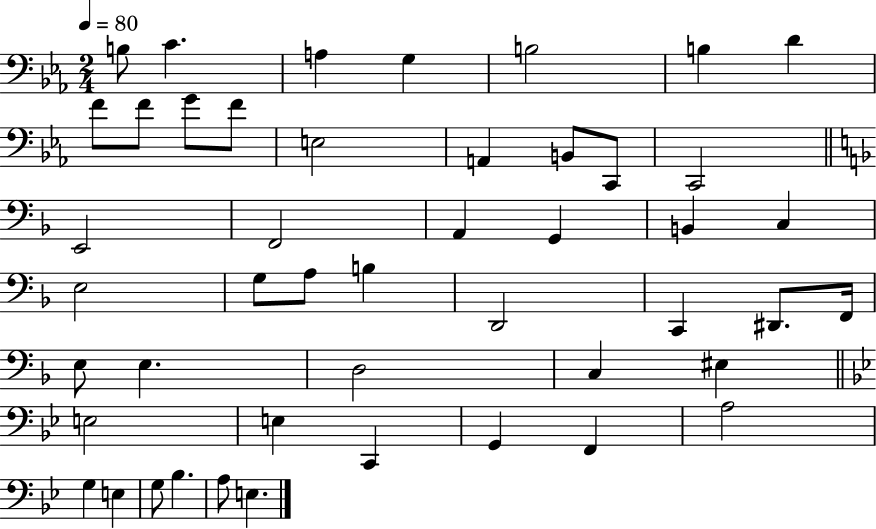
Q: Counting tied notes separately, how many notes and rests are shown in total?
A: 47